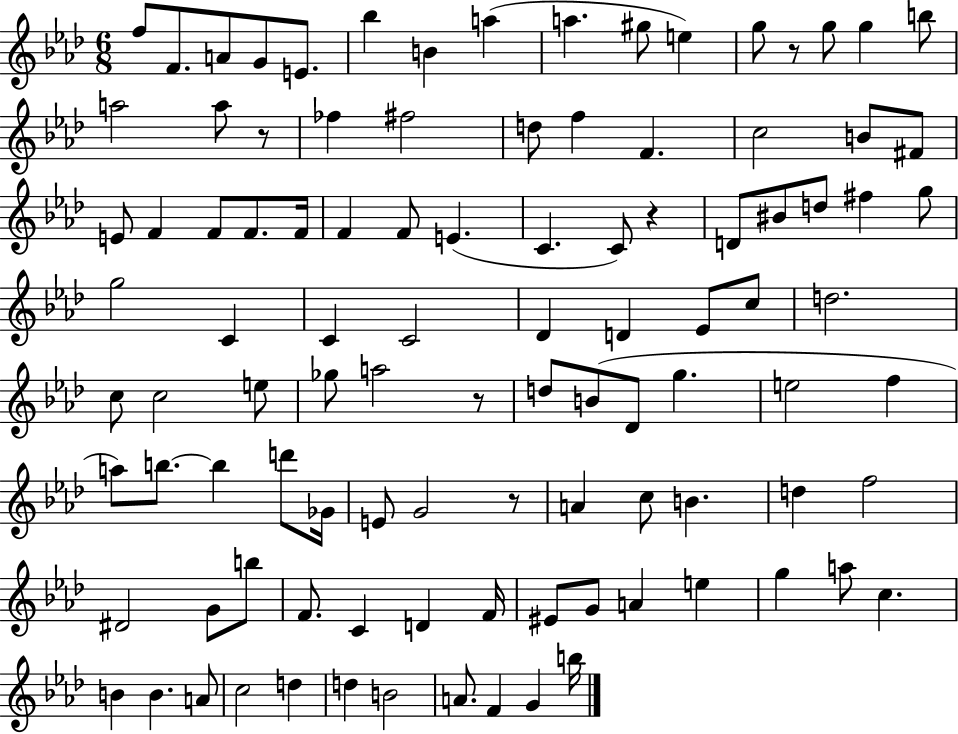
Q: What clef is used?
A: treble